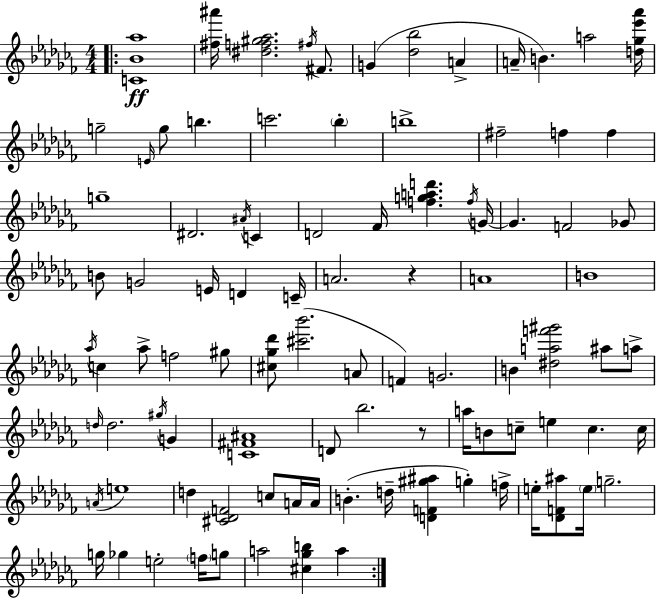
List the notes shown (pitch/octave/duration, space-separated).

[C4,Bb4,Ab5]/w [F#5,A#6]/s [D#5,F5,G#5,Ab5]/h. {F#5/s} F#4/e. G4/q [Db5,Bb5]/h A4/q A4/s B4/q. A5/h [D5,Gb5,Eb6,Ab6]/s G5/h {E4/s} G5/e B5/q. C6/h. Bb5/q B5/w F#5/h F5/q F5/q G5/w D#4/h. {A#4/s} C4/q D4/h Fb4/s [F5,G5,A5,D6]/q. {F5/s} G4/s G4/q. F4/h Gb4/e B4/e G4/h E4/s D4/q C4/s A4/h. R/q A4/w B4/w {Ab5/s} C5/q Ab5/e F5/h G#5/e [C#5,Gb5,Db6]/e [C#6,Bb6]/h. A4/e F4/q G4/h. B4/q [D#5,A5,F6,G#6]/h A#5/e A5/e {D5/s} D5/h. {G#5/s} G4/q [C4,F#4,A#4]/w D4/e Bb5/h. R/e A5/s B4/e C5/e E5/q C5/q. C5/s {A4/s} E5/w D5/q [C#4,Db4,F4]/h C5/e A4/s A4/s B4/q. D5/s [D4,F4,G#5,A#5]/q G5/q F5/s E5/s [Db4,F4,A#5]/e E5/s G5/h. G5/s Gb5/q E5/h F5/s G5/e A5/h [C#5,Gb5,B5]/q A5/q